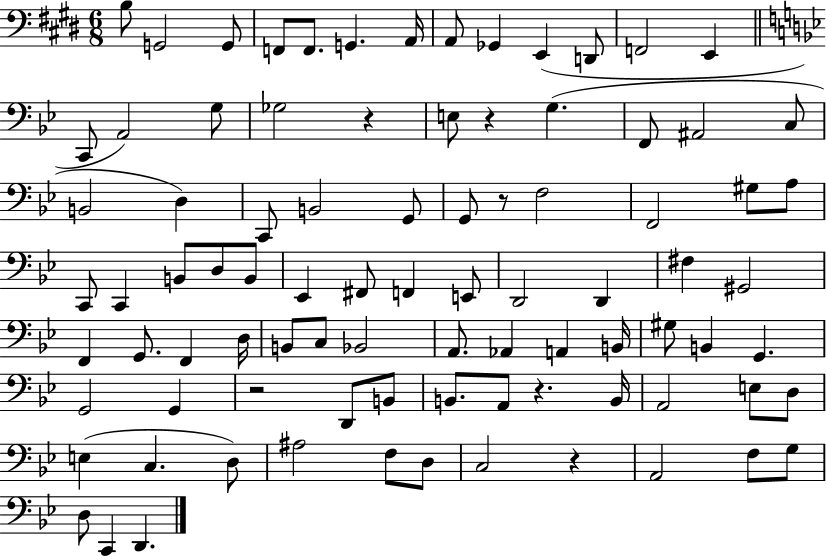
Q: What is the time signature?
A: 6/8